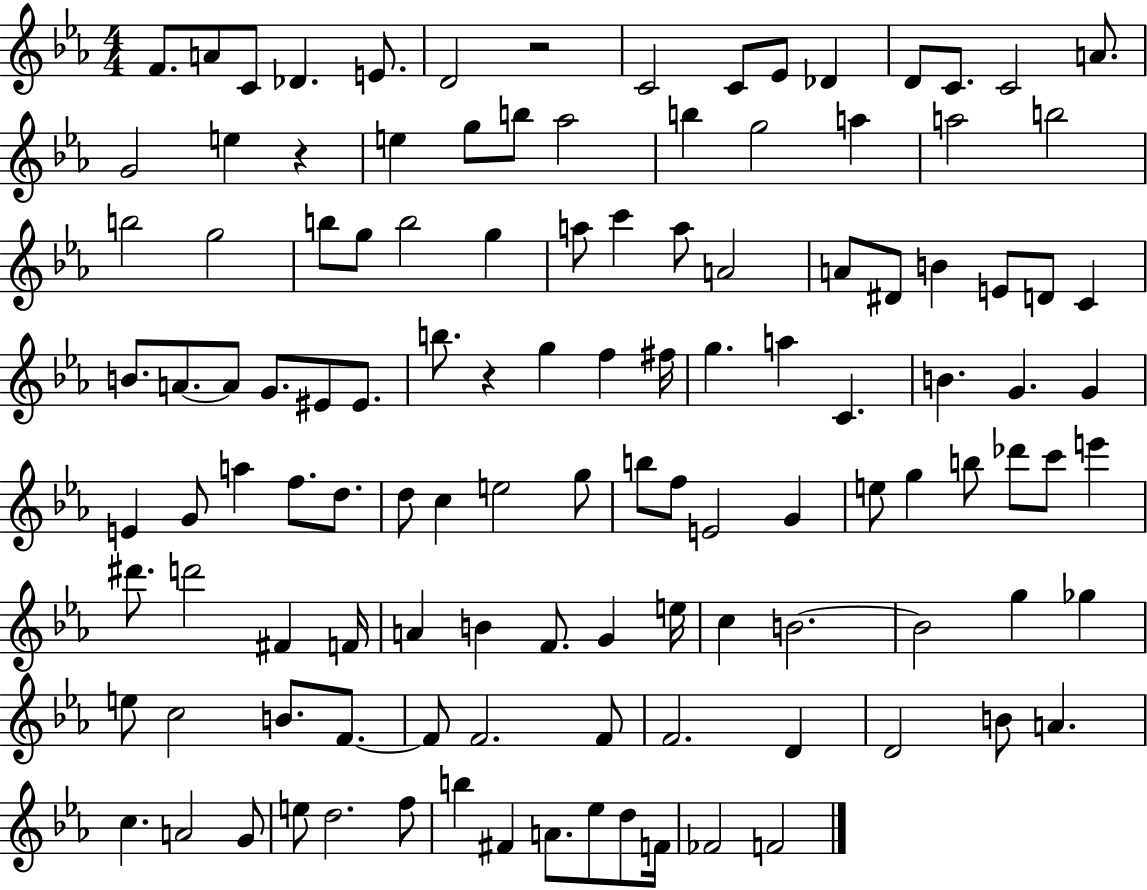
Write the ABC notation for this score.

X:1
T:
M:4/4
L:1/8
K:Eb
F3/2 =A C _D3 =E3/2 | D4 z4 | C4 C E _D2 | D C3/2 C4 =A3/2 |
G4 =e2 z2 | =e2 g =b a4 | =b2 g4 =a2 | =a4 =b4 |
=b4 g4 | =b g =b4 g2 | =a c'2 =a =A4 | =A ^D =B2 =E =D C2 |
=B3/2 =A3/2- =A G3/2 ^E ^E3/2 | =b3/2 z2 g2 f2 ^f/2 | g3 =a2 C3 | =B3 G3 G2 |
=E2 G =a2 f3/2 d3/2 | d c2 =e4 g | =b f =E4 G2 | =e g2 =b _d' c' =e'2 |
^d'3/2 =d'4 ^F2 =F/2 | =A2 =B2 F3/2 G2 =e/2 | c2 =B6- | =B4 g2 _g2 |
=e c4 =B3/2 F3/2- | F F6 F | F6 D2 | D4 =B =A3 |
c3 =A4 G | =e d6 f | =b2 ^F2 =A3/2 e d =F/2 | _F4 =F4 |]